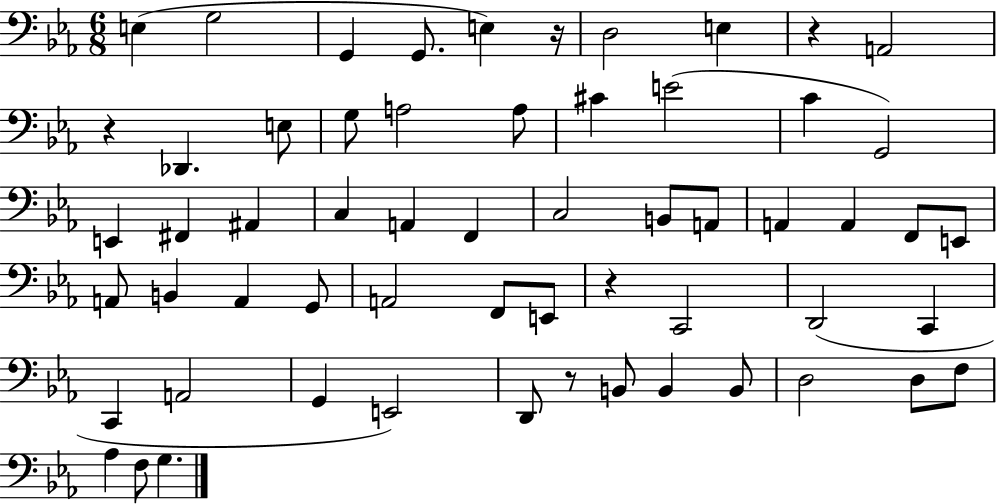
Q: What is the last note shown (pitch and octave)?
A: G3